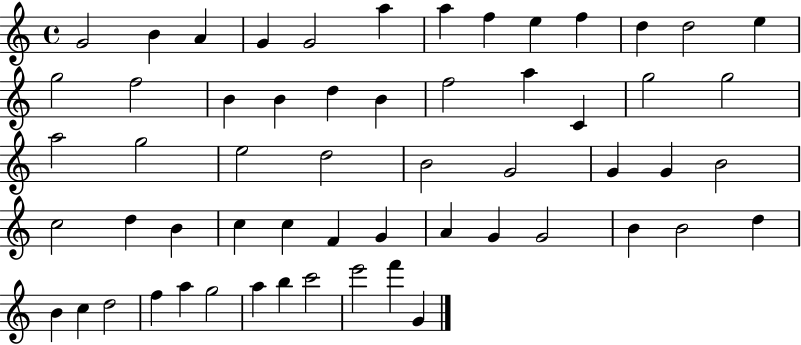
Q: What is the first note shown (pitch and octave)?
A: G4